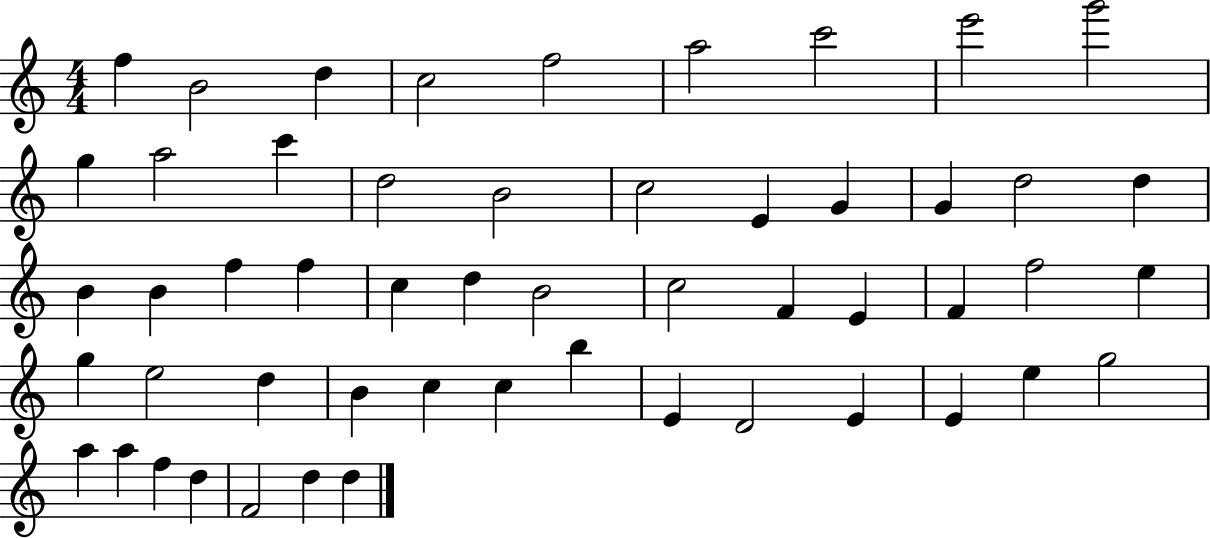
{
  \clef treble
  \numericTimeSignature
  \time 4/4
  \key c \major
  f''4 b'2 d''4 | c''2 f''2 | a''2 c'''2 | e'''2 g'''2 | \break g''4 a''2 c'''4 | d''2 b'2 | c''2 e'4 g'4 | g'4 d''2 d''4 | \break b'4 b'4 f''4 f''4 | c''4 d''4 b'2 | c''2 f'4 e'4 | f'4 f''2 e''4 | \break g''4 e''2 d''4 | b'4 c''4 c''4 b''4 | e'4 d'2 e'4 | e'4 e''4 g''2 | \break a''4 a''4 f''4 d''4 | f'2 d''4 d''4 | \bar "|."
}